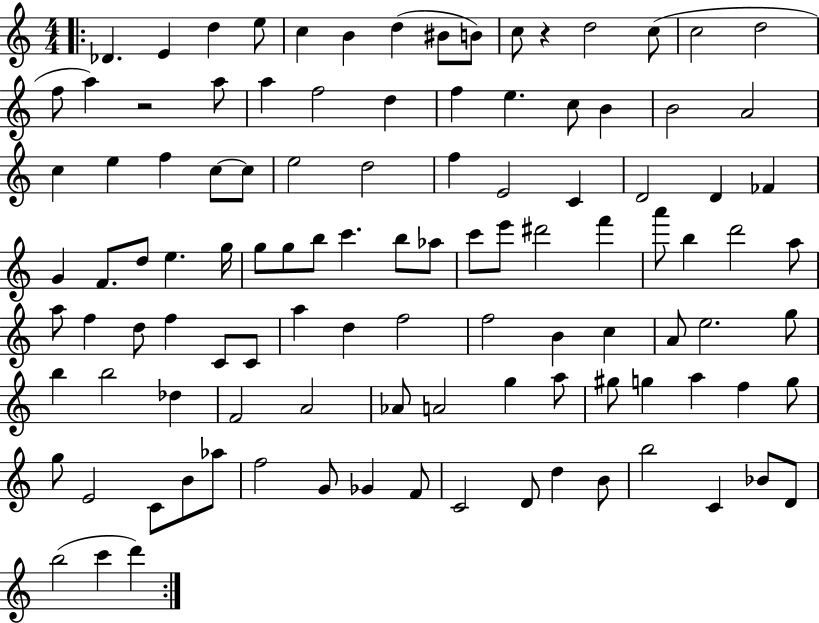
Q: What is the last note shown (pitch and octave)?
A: D6